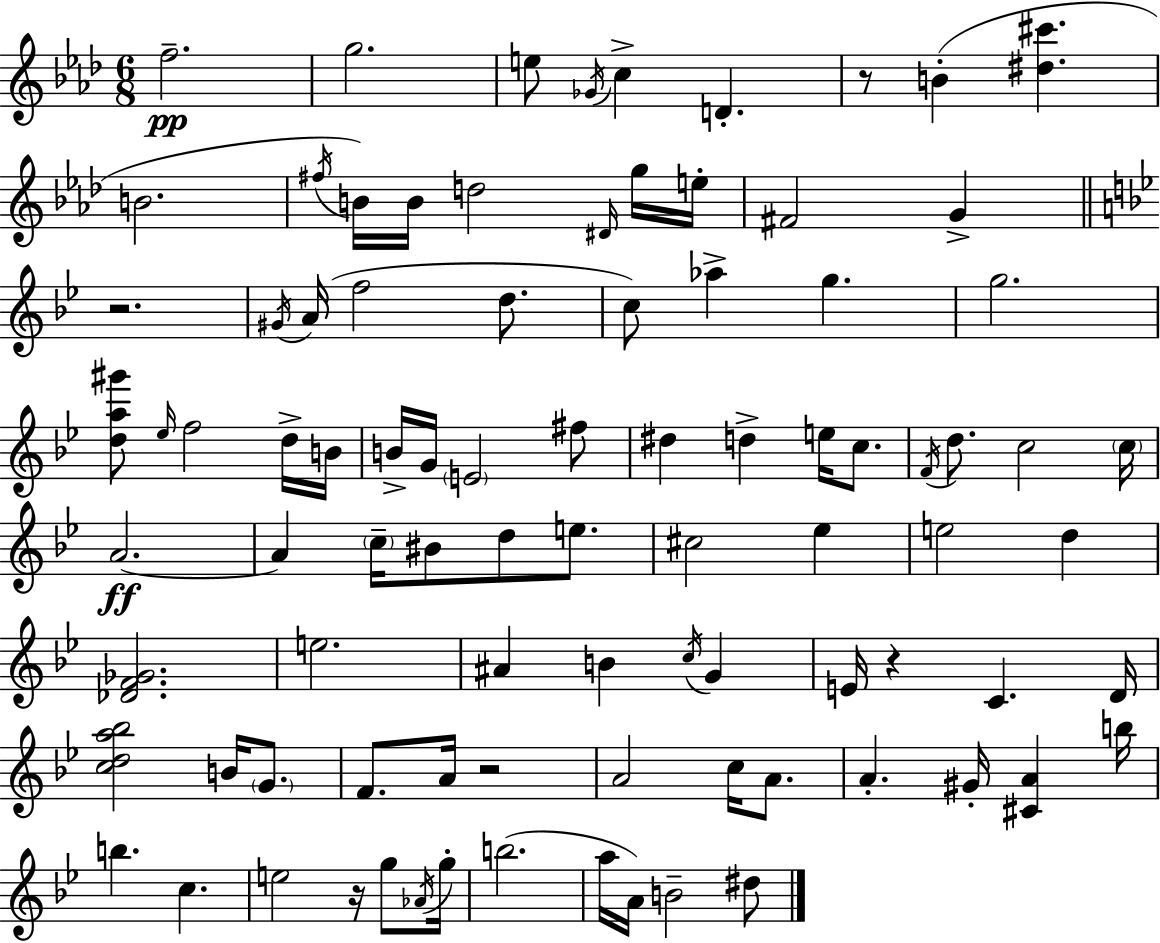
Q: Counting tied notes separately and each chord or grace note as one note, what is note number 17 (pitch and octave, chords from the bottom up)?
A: F#4